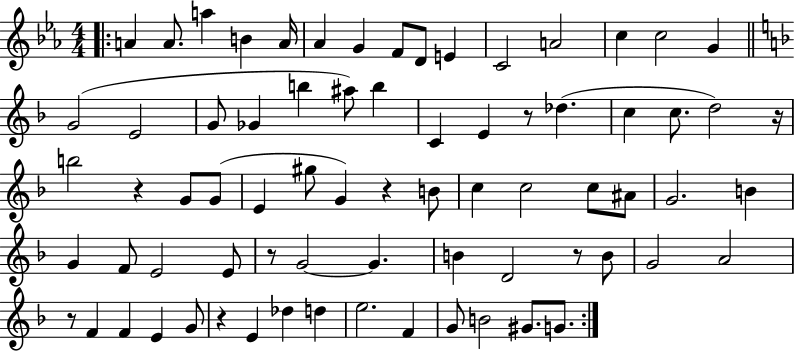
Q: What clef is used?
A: treble